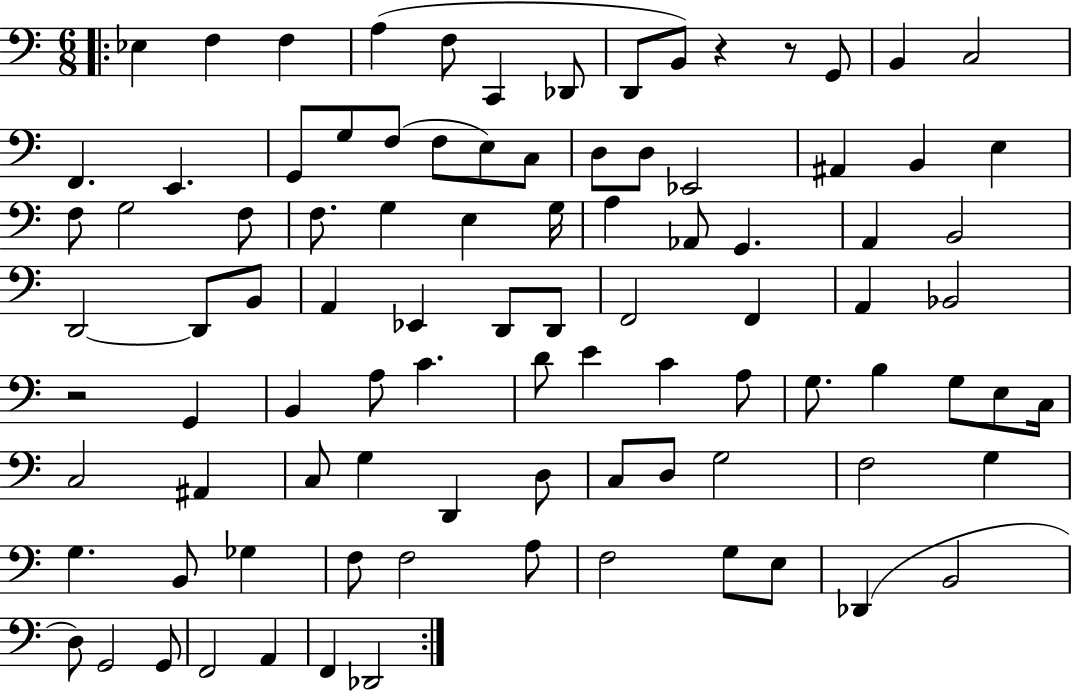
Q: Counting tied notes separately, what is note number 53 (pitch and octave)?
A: C4